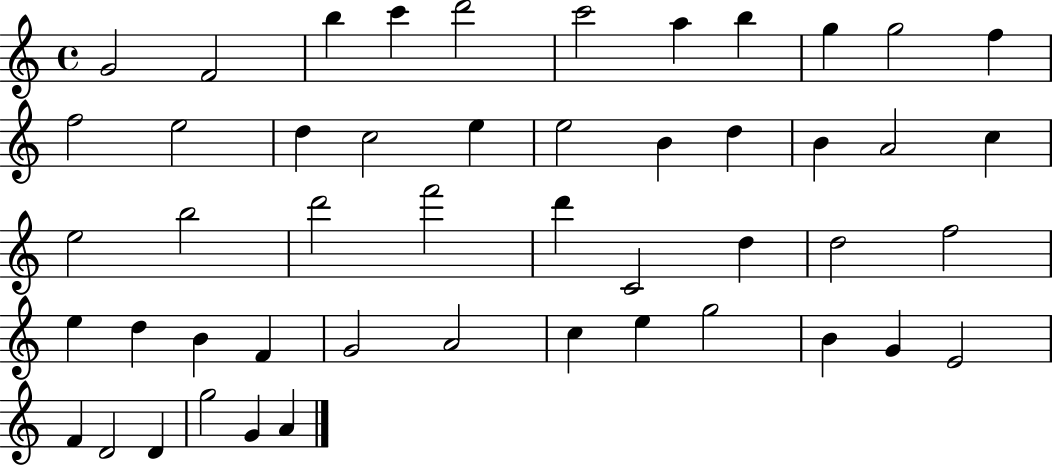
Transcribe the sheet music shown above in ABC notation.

X:1
T:
M:C
L:1/8
K:C
G4 F4 | b2 c'2 d'4 | c'4 a2 b2 | g2 g4 f2 |
f4 e4 | d2 c4 e2 | e4 B2 d2 | B2 A4 c2 |
e4 b4 | d'4 f'4 | d'2 C4 d2 | d4 f4 |
e2 d2 B2 F2 | G4 A4 | c2 e2 g4 | B2 G2 E4 |
F2 D4 D2 | g4 G2 A2 |]